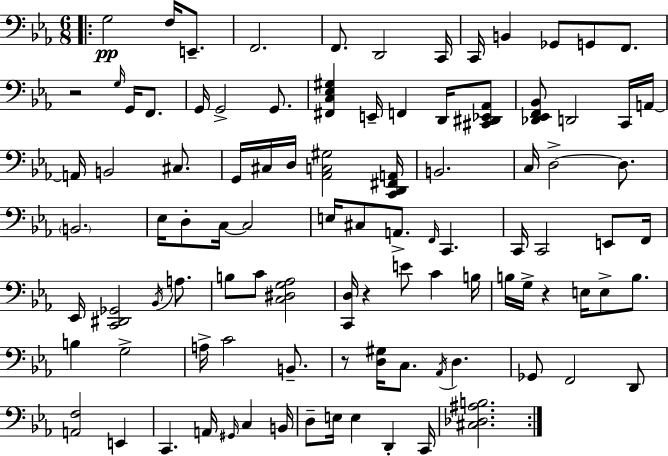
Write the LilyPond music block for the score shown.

{
  \clef bass
  \numericTimeSignature
  \time 6/8
  \key c \minor
  \repeat volta 2 { \bar ".|:" g2\pp f16 e,8.-- | f,2. | f,8. d,2 c,16 | c,16 b,4 ges,8 g,8 f,8. | \break r2 \grace { g16 } g,16 f,8. | g,16 g,2-> g,8. | <fis, c ees gis>4 e,16-- f,4 d,16 <cis, dis, ees, aes,>8 | <des, ees, f, bes,>8 d,2 c,16 a,16~ | \break a,16 b,2 cis8. | g,16 cis16 d16 <aes, c gis>2 <c, d, fis, a,>16 | b,2. | c16 d2->~ d8. | \break \parenthesize b,2. | ees16 d8-. c16~ c2 | e16 cis8 a,8.-> \grace { f,16 } c,4. | c,16 c,2 e,8 f,16 | \break ees,16 <c, dis, ges,>2 \acciaccatura { bes,16 } a8. | b8 c'8 <c dis g aes>2 | <c, d>16 r4 e'8 c'4 b16 | b16 g16-> r4 e16 e8-> b8. | \break b4 g2-> | a16-> c'2 b,8.-- | r8 <d gis>16 c8. \acciaccatura { aes,16 } d4. | ges,8 f,2 d,8 | \break <a, f>2 e,4 | c,4. a,16 \grace { gis,16 } c4 b,16 | d8-- e16 e4 d,4-. c,16 | <cis des ais b>2. | \break }
}